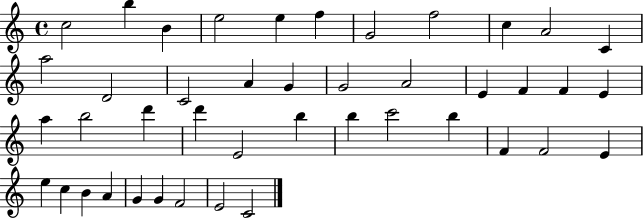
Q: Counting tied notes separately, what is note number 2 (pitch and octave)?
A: B5